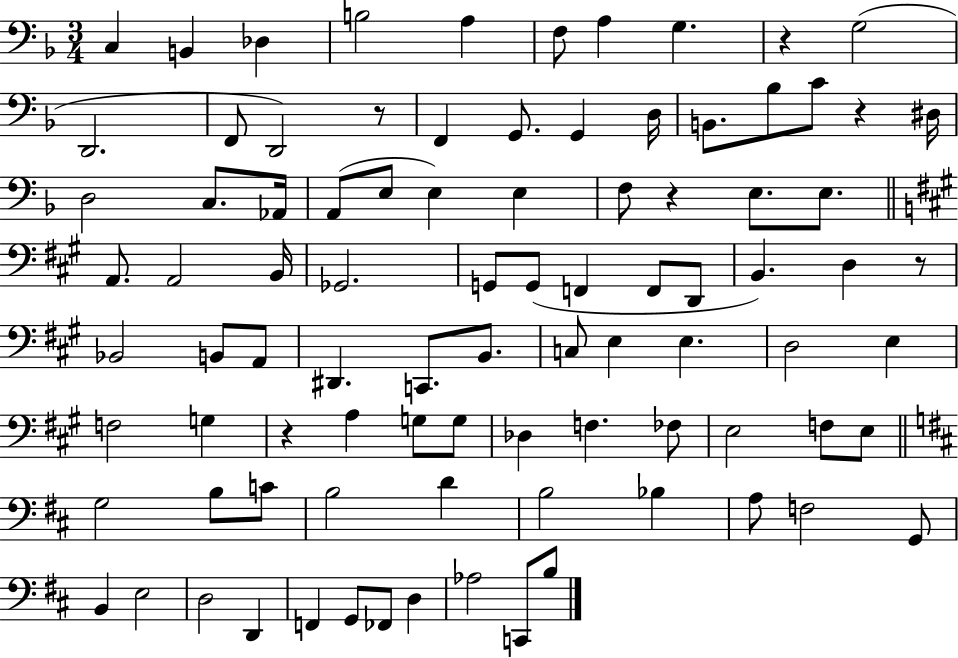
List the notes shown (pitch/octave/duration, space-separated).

C3/q B2/q Db3/q B3/h A3/q F3/e A3/q G3/q. R/q G3/h D2/h. F2/e D2/h R/e F2/q G2/e. G2/q D3/s B2/e. Bb3/e C4/e R/q D#3/s D3/h C3/e. Ab2/s A2/e E3/e E3/q E3/q F3/e R/q E3/e. E3/e. A2/e. A2/h B2/s Gb2/h. G2/e G2/e F2/q F2/e D2/e B2/q. D3/q R/e Bb2/h B2/e A2/e D#2/q. C2/e. B2/e. C3/e E3/q E3/q. D3/h E3/q F3/h G3/q R/q A3/q G3/e G3/e Db3/q F3/q. Fb3/e E3/h F3/e E3/e G3/h B3/e C4/e B3/h D4/q B3/h Bb3/q A3/e F3/h G2/e B2/q E3/h D3/h D2/q F2/q G2/e Fb2/e D3/q Ab3/h C2/e B3/e